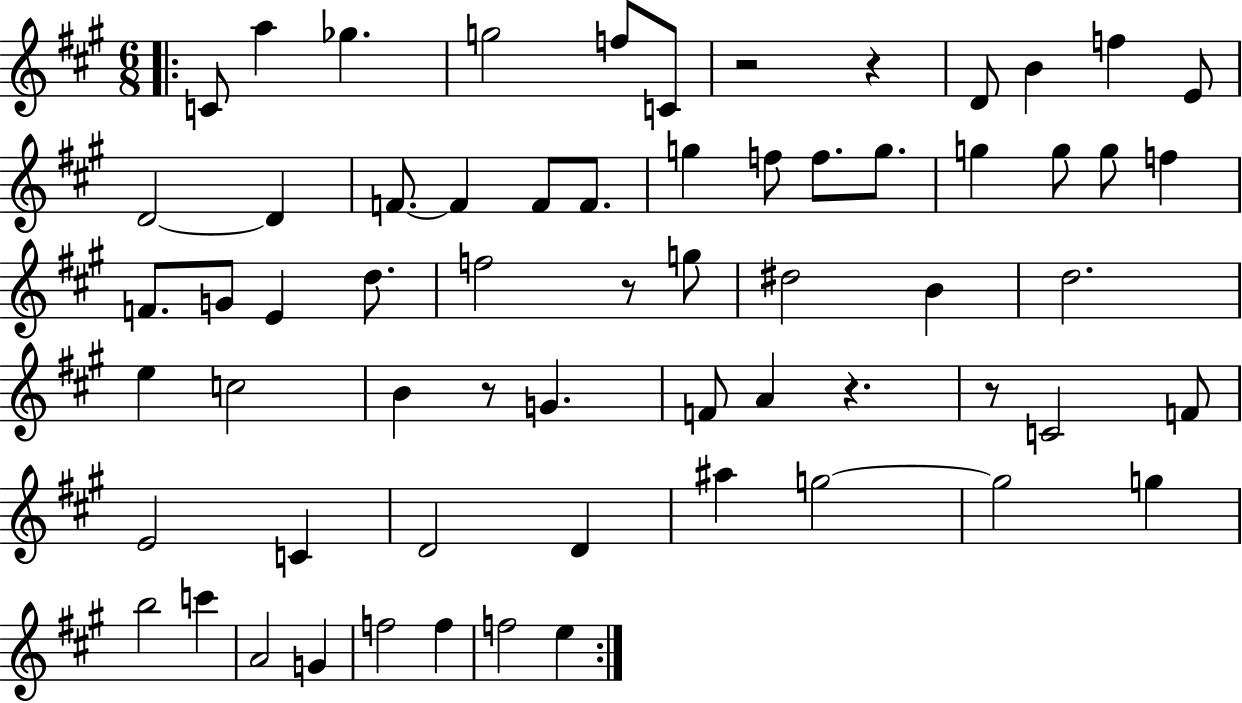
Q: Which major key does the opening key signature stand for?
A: A major